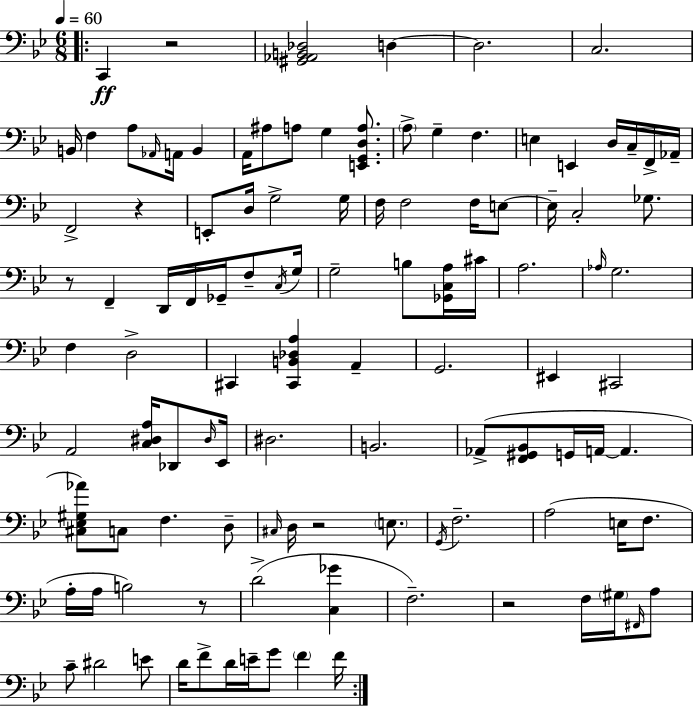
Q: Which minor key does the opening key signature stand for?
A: G minor